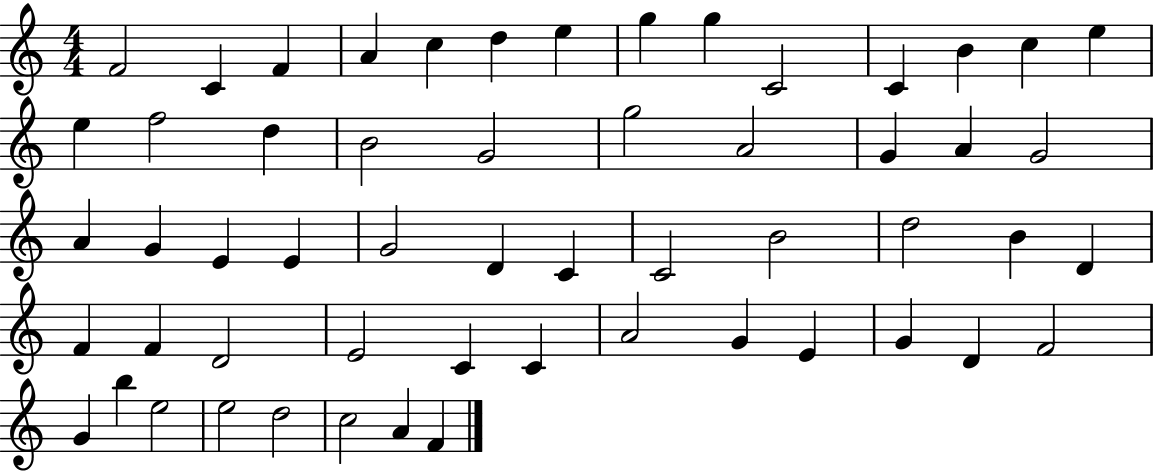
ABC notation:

X:1
T:
M:4/4
L:1/8
K:C
F4 C2 F2 | A2 c2 d2 e2 | g2 g2 C4 | C2 B2 c2 e2 |
e2 f4 d2 | B4 G4 | g4 A4 | G2 A2 G4 |
A2 G2 E2 E2 | G4 D2 C2 | C4 B4 | d4 B2 D2 |
F2 F2 D4 | E4 C2 C2 | A4 G2 E2 | G2 D2 F4 |
G2 b2 e4 | e4 d4 | c4 A2 F2 |]